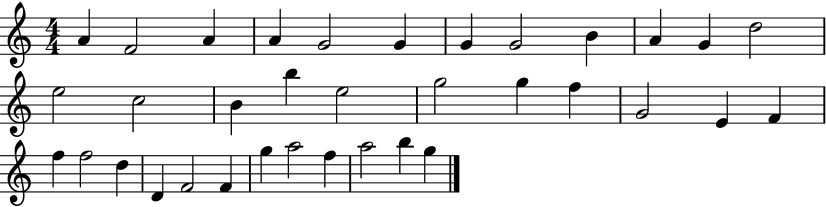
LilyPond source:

{
  \clef treble
  \numericTimeSignature
  \time 4/4
  \key c \major
  a'4 f'2 a'4 | a'4 g'2 g'4 | g'4 g'2 b'4 | a'4 g'4 d''2 | \break e''2 c''2 | b'4 b''4 e''2 | g''2 g''4 f''4 | g'2 e'4 f'4 | \break f''4 f''2 d''4 | d'4 f'2 f'4 | g''4 a''2 f''4 | a''2 b''4 g''4 | \break \bar "|."
}